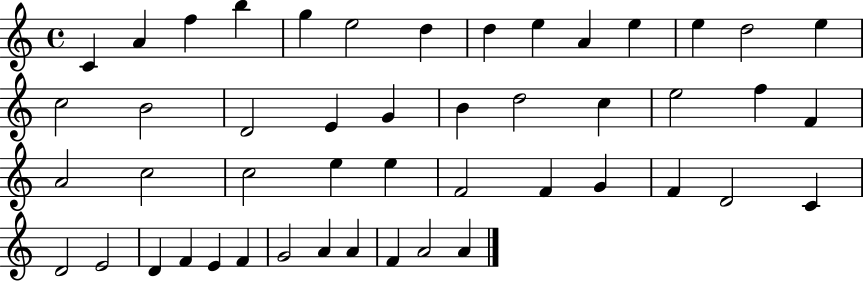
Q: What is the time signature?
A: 4/4